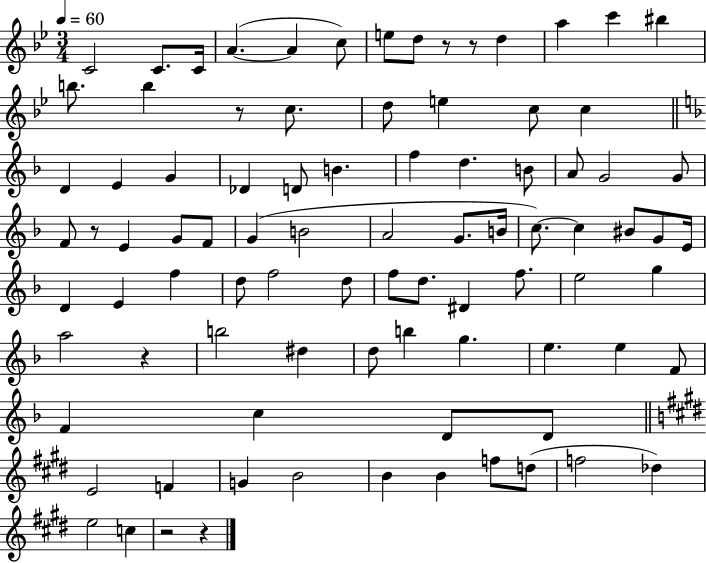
X:1
T:
M:3/4
L:1/8
Q:1/4=60
K:Bb
C4 C3/2 C/2 | (A3- A2 c) | =e d z z d2 | a2 c'2 ^b2 |
=b3/2 =b2 z c3/2 | d =e2 c c2 ||
K:F
D2 E2 G2 | _D2 =D =B3 | f2 d3 =B | A G4 G |
F z E2 G F | (G2 =B4 | A4 G3/2 =B/2 | c3/2-) c2 ^B G E/2 |
D2 E2 f2 | d f4 d | f d3/2 ^D2 f3/2 | e4 g2 |
a4 z2 | =b4 ^d2 | d =b2 g3 | e3 e2 F |
F2 c2 D D ||
K:E
E4 =F2 | =G2 B4 | B2 B2 =f (=d | =f4 _d2) |
e4 =c2 | z4 z2 |]